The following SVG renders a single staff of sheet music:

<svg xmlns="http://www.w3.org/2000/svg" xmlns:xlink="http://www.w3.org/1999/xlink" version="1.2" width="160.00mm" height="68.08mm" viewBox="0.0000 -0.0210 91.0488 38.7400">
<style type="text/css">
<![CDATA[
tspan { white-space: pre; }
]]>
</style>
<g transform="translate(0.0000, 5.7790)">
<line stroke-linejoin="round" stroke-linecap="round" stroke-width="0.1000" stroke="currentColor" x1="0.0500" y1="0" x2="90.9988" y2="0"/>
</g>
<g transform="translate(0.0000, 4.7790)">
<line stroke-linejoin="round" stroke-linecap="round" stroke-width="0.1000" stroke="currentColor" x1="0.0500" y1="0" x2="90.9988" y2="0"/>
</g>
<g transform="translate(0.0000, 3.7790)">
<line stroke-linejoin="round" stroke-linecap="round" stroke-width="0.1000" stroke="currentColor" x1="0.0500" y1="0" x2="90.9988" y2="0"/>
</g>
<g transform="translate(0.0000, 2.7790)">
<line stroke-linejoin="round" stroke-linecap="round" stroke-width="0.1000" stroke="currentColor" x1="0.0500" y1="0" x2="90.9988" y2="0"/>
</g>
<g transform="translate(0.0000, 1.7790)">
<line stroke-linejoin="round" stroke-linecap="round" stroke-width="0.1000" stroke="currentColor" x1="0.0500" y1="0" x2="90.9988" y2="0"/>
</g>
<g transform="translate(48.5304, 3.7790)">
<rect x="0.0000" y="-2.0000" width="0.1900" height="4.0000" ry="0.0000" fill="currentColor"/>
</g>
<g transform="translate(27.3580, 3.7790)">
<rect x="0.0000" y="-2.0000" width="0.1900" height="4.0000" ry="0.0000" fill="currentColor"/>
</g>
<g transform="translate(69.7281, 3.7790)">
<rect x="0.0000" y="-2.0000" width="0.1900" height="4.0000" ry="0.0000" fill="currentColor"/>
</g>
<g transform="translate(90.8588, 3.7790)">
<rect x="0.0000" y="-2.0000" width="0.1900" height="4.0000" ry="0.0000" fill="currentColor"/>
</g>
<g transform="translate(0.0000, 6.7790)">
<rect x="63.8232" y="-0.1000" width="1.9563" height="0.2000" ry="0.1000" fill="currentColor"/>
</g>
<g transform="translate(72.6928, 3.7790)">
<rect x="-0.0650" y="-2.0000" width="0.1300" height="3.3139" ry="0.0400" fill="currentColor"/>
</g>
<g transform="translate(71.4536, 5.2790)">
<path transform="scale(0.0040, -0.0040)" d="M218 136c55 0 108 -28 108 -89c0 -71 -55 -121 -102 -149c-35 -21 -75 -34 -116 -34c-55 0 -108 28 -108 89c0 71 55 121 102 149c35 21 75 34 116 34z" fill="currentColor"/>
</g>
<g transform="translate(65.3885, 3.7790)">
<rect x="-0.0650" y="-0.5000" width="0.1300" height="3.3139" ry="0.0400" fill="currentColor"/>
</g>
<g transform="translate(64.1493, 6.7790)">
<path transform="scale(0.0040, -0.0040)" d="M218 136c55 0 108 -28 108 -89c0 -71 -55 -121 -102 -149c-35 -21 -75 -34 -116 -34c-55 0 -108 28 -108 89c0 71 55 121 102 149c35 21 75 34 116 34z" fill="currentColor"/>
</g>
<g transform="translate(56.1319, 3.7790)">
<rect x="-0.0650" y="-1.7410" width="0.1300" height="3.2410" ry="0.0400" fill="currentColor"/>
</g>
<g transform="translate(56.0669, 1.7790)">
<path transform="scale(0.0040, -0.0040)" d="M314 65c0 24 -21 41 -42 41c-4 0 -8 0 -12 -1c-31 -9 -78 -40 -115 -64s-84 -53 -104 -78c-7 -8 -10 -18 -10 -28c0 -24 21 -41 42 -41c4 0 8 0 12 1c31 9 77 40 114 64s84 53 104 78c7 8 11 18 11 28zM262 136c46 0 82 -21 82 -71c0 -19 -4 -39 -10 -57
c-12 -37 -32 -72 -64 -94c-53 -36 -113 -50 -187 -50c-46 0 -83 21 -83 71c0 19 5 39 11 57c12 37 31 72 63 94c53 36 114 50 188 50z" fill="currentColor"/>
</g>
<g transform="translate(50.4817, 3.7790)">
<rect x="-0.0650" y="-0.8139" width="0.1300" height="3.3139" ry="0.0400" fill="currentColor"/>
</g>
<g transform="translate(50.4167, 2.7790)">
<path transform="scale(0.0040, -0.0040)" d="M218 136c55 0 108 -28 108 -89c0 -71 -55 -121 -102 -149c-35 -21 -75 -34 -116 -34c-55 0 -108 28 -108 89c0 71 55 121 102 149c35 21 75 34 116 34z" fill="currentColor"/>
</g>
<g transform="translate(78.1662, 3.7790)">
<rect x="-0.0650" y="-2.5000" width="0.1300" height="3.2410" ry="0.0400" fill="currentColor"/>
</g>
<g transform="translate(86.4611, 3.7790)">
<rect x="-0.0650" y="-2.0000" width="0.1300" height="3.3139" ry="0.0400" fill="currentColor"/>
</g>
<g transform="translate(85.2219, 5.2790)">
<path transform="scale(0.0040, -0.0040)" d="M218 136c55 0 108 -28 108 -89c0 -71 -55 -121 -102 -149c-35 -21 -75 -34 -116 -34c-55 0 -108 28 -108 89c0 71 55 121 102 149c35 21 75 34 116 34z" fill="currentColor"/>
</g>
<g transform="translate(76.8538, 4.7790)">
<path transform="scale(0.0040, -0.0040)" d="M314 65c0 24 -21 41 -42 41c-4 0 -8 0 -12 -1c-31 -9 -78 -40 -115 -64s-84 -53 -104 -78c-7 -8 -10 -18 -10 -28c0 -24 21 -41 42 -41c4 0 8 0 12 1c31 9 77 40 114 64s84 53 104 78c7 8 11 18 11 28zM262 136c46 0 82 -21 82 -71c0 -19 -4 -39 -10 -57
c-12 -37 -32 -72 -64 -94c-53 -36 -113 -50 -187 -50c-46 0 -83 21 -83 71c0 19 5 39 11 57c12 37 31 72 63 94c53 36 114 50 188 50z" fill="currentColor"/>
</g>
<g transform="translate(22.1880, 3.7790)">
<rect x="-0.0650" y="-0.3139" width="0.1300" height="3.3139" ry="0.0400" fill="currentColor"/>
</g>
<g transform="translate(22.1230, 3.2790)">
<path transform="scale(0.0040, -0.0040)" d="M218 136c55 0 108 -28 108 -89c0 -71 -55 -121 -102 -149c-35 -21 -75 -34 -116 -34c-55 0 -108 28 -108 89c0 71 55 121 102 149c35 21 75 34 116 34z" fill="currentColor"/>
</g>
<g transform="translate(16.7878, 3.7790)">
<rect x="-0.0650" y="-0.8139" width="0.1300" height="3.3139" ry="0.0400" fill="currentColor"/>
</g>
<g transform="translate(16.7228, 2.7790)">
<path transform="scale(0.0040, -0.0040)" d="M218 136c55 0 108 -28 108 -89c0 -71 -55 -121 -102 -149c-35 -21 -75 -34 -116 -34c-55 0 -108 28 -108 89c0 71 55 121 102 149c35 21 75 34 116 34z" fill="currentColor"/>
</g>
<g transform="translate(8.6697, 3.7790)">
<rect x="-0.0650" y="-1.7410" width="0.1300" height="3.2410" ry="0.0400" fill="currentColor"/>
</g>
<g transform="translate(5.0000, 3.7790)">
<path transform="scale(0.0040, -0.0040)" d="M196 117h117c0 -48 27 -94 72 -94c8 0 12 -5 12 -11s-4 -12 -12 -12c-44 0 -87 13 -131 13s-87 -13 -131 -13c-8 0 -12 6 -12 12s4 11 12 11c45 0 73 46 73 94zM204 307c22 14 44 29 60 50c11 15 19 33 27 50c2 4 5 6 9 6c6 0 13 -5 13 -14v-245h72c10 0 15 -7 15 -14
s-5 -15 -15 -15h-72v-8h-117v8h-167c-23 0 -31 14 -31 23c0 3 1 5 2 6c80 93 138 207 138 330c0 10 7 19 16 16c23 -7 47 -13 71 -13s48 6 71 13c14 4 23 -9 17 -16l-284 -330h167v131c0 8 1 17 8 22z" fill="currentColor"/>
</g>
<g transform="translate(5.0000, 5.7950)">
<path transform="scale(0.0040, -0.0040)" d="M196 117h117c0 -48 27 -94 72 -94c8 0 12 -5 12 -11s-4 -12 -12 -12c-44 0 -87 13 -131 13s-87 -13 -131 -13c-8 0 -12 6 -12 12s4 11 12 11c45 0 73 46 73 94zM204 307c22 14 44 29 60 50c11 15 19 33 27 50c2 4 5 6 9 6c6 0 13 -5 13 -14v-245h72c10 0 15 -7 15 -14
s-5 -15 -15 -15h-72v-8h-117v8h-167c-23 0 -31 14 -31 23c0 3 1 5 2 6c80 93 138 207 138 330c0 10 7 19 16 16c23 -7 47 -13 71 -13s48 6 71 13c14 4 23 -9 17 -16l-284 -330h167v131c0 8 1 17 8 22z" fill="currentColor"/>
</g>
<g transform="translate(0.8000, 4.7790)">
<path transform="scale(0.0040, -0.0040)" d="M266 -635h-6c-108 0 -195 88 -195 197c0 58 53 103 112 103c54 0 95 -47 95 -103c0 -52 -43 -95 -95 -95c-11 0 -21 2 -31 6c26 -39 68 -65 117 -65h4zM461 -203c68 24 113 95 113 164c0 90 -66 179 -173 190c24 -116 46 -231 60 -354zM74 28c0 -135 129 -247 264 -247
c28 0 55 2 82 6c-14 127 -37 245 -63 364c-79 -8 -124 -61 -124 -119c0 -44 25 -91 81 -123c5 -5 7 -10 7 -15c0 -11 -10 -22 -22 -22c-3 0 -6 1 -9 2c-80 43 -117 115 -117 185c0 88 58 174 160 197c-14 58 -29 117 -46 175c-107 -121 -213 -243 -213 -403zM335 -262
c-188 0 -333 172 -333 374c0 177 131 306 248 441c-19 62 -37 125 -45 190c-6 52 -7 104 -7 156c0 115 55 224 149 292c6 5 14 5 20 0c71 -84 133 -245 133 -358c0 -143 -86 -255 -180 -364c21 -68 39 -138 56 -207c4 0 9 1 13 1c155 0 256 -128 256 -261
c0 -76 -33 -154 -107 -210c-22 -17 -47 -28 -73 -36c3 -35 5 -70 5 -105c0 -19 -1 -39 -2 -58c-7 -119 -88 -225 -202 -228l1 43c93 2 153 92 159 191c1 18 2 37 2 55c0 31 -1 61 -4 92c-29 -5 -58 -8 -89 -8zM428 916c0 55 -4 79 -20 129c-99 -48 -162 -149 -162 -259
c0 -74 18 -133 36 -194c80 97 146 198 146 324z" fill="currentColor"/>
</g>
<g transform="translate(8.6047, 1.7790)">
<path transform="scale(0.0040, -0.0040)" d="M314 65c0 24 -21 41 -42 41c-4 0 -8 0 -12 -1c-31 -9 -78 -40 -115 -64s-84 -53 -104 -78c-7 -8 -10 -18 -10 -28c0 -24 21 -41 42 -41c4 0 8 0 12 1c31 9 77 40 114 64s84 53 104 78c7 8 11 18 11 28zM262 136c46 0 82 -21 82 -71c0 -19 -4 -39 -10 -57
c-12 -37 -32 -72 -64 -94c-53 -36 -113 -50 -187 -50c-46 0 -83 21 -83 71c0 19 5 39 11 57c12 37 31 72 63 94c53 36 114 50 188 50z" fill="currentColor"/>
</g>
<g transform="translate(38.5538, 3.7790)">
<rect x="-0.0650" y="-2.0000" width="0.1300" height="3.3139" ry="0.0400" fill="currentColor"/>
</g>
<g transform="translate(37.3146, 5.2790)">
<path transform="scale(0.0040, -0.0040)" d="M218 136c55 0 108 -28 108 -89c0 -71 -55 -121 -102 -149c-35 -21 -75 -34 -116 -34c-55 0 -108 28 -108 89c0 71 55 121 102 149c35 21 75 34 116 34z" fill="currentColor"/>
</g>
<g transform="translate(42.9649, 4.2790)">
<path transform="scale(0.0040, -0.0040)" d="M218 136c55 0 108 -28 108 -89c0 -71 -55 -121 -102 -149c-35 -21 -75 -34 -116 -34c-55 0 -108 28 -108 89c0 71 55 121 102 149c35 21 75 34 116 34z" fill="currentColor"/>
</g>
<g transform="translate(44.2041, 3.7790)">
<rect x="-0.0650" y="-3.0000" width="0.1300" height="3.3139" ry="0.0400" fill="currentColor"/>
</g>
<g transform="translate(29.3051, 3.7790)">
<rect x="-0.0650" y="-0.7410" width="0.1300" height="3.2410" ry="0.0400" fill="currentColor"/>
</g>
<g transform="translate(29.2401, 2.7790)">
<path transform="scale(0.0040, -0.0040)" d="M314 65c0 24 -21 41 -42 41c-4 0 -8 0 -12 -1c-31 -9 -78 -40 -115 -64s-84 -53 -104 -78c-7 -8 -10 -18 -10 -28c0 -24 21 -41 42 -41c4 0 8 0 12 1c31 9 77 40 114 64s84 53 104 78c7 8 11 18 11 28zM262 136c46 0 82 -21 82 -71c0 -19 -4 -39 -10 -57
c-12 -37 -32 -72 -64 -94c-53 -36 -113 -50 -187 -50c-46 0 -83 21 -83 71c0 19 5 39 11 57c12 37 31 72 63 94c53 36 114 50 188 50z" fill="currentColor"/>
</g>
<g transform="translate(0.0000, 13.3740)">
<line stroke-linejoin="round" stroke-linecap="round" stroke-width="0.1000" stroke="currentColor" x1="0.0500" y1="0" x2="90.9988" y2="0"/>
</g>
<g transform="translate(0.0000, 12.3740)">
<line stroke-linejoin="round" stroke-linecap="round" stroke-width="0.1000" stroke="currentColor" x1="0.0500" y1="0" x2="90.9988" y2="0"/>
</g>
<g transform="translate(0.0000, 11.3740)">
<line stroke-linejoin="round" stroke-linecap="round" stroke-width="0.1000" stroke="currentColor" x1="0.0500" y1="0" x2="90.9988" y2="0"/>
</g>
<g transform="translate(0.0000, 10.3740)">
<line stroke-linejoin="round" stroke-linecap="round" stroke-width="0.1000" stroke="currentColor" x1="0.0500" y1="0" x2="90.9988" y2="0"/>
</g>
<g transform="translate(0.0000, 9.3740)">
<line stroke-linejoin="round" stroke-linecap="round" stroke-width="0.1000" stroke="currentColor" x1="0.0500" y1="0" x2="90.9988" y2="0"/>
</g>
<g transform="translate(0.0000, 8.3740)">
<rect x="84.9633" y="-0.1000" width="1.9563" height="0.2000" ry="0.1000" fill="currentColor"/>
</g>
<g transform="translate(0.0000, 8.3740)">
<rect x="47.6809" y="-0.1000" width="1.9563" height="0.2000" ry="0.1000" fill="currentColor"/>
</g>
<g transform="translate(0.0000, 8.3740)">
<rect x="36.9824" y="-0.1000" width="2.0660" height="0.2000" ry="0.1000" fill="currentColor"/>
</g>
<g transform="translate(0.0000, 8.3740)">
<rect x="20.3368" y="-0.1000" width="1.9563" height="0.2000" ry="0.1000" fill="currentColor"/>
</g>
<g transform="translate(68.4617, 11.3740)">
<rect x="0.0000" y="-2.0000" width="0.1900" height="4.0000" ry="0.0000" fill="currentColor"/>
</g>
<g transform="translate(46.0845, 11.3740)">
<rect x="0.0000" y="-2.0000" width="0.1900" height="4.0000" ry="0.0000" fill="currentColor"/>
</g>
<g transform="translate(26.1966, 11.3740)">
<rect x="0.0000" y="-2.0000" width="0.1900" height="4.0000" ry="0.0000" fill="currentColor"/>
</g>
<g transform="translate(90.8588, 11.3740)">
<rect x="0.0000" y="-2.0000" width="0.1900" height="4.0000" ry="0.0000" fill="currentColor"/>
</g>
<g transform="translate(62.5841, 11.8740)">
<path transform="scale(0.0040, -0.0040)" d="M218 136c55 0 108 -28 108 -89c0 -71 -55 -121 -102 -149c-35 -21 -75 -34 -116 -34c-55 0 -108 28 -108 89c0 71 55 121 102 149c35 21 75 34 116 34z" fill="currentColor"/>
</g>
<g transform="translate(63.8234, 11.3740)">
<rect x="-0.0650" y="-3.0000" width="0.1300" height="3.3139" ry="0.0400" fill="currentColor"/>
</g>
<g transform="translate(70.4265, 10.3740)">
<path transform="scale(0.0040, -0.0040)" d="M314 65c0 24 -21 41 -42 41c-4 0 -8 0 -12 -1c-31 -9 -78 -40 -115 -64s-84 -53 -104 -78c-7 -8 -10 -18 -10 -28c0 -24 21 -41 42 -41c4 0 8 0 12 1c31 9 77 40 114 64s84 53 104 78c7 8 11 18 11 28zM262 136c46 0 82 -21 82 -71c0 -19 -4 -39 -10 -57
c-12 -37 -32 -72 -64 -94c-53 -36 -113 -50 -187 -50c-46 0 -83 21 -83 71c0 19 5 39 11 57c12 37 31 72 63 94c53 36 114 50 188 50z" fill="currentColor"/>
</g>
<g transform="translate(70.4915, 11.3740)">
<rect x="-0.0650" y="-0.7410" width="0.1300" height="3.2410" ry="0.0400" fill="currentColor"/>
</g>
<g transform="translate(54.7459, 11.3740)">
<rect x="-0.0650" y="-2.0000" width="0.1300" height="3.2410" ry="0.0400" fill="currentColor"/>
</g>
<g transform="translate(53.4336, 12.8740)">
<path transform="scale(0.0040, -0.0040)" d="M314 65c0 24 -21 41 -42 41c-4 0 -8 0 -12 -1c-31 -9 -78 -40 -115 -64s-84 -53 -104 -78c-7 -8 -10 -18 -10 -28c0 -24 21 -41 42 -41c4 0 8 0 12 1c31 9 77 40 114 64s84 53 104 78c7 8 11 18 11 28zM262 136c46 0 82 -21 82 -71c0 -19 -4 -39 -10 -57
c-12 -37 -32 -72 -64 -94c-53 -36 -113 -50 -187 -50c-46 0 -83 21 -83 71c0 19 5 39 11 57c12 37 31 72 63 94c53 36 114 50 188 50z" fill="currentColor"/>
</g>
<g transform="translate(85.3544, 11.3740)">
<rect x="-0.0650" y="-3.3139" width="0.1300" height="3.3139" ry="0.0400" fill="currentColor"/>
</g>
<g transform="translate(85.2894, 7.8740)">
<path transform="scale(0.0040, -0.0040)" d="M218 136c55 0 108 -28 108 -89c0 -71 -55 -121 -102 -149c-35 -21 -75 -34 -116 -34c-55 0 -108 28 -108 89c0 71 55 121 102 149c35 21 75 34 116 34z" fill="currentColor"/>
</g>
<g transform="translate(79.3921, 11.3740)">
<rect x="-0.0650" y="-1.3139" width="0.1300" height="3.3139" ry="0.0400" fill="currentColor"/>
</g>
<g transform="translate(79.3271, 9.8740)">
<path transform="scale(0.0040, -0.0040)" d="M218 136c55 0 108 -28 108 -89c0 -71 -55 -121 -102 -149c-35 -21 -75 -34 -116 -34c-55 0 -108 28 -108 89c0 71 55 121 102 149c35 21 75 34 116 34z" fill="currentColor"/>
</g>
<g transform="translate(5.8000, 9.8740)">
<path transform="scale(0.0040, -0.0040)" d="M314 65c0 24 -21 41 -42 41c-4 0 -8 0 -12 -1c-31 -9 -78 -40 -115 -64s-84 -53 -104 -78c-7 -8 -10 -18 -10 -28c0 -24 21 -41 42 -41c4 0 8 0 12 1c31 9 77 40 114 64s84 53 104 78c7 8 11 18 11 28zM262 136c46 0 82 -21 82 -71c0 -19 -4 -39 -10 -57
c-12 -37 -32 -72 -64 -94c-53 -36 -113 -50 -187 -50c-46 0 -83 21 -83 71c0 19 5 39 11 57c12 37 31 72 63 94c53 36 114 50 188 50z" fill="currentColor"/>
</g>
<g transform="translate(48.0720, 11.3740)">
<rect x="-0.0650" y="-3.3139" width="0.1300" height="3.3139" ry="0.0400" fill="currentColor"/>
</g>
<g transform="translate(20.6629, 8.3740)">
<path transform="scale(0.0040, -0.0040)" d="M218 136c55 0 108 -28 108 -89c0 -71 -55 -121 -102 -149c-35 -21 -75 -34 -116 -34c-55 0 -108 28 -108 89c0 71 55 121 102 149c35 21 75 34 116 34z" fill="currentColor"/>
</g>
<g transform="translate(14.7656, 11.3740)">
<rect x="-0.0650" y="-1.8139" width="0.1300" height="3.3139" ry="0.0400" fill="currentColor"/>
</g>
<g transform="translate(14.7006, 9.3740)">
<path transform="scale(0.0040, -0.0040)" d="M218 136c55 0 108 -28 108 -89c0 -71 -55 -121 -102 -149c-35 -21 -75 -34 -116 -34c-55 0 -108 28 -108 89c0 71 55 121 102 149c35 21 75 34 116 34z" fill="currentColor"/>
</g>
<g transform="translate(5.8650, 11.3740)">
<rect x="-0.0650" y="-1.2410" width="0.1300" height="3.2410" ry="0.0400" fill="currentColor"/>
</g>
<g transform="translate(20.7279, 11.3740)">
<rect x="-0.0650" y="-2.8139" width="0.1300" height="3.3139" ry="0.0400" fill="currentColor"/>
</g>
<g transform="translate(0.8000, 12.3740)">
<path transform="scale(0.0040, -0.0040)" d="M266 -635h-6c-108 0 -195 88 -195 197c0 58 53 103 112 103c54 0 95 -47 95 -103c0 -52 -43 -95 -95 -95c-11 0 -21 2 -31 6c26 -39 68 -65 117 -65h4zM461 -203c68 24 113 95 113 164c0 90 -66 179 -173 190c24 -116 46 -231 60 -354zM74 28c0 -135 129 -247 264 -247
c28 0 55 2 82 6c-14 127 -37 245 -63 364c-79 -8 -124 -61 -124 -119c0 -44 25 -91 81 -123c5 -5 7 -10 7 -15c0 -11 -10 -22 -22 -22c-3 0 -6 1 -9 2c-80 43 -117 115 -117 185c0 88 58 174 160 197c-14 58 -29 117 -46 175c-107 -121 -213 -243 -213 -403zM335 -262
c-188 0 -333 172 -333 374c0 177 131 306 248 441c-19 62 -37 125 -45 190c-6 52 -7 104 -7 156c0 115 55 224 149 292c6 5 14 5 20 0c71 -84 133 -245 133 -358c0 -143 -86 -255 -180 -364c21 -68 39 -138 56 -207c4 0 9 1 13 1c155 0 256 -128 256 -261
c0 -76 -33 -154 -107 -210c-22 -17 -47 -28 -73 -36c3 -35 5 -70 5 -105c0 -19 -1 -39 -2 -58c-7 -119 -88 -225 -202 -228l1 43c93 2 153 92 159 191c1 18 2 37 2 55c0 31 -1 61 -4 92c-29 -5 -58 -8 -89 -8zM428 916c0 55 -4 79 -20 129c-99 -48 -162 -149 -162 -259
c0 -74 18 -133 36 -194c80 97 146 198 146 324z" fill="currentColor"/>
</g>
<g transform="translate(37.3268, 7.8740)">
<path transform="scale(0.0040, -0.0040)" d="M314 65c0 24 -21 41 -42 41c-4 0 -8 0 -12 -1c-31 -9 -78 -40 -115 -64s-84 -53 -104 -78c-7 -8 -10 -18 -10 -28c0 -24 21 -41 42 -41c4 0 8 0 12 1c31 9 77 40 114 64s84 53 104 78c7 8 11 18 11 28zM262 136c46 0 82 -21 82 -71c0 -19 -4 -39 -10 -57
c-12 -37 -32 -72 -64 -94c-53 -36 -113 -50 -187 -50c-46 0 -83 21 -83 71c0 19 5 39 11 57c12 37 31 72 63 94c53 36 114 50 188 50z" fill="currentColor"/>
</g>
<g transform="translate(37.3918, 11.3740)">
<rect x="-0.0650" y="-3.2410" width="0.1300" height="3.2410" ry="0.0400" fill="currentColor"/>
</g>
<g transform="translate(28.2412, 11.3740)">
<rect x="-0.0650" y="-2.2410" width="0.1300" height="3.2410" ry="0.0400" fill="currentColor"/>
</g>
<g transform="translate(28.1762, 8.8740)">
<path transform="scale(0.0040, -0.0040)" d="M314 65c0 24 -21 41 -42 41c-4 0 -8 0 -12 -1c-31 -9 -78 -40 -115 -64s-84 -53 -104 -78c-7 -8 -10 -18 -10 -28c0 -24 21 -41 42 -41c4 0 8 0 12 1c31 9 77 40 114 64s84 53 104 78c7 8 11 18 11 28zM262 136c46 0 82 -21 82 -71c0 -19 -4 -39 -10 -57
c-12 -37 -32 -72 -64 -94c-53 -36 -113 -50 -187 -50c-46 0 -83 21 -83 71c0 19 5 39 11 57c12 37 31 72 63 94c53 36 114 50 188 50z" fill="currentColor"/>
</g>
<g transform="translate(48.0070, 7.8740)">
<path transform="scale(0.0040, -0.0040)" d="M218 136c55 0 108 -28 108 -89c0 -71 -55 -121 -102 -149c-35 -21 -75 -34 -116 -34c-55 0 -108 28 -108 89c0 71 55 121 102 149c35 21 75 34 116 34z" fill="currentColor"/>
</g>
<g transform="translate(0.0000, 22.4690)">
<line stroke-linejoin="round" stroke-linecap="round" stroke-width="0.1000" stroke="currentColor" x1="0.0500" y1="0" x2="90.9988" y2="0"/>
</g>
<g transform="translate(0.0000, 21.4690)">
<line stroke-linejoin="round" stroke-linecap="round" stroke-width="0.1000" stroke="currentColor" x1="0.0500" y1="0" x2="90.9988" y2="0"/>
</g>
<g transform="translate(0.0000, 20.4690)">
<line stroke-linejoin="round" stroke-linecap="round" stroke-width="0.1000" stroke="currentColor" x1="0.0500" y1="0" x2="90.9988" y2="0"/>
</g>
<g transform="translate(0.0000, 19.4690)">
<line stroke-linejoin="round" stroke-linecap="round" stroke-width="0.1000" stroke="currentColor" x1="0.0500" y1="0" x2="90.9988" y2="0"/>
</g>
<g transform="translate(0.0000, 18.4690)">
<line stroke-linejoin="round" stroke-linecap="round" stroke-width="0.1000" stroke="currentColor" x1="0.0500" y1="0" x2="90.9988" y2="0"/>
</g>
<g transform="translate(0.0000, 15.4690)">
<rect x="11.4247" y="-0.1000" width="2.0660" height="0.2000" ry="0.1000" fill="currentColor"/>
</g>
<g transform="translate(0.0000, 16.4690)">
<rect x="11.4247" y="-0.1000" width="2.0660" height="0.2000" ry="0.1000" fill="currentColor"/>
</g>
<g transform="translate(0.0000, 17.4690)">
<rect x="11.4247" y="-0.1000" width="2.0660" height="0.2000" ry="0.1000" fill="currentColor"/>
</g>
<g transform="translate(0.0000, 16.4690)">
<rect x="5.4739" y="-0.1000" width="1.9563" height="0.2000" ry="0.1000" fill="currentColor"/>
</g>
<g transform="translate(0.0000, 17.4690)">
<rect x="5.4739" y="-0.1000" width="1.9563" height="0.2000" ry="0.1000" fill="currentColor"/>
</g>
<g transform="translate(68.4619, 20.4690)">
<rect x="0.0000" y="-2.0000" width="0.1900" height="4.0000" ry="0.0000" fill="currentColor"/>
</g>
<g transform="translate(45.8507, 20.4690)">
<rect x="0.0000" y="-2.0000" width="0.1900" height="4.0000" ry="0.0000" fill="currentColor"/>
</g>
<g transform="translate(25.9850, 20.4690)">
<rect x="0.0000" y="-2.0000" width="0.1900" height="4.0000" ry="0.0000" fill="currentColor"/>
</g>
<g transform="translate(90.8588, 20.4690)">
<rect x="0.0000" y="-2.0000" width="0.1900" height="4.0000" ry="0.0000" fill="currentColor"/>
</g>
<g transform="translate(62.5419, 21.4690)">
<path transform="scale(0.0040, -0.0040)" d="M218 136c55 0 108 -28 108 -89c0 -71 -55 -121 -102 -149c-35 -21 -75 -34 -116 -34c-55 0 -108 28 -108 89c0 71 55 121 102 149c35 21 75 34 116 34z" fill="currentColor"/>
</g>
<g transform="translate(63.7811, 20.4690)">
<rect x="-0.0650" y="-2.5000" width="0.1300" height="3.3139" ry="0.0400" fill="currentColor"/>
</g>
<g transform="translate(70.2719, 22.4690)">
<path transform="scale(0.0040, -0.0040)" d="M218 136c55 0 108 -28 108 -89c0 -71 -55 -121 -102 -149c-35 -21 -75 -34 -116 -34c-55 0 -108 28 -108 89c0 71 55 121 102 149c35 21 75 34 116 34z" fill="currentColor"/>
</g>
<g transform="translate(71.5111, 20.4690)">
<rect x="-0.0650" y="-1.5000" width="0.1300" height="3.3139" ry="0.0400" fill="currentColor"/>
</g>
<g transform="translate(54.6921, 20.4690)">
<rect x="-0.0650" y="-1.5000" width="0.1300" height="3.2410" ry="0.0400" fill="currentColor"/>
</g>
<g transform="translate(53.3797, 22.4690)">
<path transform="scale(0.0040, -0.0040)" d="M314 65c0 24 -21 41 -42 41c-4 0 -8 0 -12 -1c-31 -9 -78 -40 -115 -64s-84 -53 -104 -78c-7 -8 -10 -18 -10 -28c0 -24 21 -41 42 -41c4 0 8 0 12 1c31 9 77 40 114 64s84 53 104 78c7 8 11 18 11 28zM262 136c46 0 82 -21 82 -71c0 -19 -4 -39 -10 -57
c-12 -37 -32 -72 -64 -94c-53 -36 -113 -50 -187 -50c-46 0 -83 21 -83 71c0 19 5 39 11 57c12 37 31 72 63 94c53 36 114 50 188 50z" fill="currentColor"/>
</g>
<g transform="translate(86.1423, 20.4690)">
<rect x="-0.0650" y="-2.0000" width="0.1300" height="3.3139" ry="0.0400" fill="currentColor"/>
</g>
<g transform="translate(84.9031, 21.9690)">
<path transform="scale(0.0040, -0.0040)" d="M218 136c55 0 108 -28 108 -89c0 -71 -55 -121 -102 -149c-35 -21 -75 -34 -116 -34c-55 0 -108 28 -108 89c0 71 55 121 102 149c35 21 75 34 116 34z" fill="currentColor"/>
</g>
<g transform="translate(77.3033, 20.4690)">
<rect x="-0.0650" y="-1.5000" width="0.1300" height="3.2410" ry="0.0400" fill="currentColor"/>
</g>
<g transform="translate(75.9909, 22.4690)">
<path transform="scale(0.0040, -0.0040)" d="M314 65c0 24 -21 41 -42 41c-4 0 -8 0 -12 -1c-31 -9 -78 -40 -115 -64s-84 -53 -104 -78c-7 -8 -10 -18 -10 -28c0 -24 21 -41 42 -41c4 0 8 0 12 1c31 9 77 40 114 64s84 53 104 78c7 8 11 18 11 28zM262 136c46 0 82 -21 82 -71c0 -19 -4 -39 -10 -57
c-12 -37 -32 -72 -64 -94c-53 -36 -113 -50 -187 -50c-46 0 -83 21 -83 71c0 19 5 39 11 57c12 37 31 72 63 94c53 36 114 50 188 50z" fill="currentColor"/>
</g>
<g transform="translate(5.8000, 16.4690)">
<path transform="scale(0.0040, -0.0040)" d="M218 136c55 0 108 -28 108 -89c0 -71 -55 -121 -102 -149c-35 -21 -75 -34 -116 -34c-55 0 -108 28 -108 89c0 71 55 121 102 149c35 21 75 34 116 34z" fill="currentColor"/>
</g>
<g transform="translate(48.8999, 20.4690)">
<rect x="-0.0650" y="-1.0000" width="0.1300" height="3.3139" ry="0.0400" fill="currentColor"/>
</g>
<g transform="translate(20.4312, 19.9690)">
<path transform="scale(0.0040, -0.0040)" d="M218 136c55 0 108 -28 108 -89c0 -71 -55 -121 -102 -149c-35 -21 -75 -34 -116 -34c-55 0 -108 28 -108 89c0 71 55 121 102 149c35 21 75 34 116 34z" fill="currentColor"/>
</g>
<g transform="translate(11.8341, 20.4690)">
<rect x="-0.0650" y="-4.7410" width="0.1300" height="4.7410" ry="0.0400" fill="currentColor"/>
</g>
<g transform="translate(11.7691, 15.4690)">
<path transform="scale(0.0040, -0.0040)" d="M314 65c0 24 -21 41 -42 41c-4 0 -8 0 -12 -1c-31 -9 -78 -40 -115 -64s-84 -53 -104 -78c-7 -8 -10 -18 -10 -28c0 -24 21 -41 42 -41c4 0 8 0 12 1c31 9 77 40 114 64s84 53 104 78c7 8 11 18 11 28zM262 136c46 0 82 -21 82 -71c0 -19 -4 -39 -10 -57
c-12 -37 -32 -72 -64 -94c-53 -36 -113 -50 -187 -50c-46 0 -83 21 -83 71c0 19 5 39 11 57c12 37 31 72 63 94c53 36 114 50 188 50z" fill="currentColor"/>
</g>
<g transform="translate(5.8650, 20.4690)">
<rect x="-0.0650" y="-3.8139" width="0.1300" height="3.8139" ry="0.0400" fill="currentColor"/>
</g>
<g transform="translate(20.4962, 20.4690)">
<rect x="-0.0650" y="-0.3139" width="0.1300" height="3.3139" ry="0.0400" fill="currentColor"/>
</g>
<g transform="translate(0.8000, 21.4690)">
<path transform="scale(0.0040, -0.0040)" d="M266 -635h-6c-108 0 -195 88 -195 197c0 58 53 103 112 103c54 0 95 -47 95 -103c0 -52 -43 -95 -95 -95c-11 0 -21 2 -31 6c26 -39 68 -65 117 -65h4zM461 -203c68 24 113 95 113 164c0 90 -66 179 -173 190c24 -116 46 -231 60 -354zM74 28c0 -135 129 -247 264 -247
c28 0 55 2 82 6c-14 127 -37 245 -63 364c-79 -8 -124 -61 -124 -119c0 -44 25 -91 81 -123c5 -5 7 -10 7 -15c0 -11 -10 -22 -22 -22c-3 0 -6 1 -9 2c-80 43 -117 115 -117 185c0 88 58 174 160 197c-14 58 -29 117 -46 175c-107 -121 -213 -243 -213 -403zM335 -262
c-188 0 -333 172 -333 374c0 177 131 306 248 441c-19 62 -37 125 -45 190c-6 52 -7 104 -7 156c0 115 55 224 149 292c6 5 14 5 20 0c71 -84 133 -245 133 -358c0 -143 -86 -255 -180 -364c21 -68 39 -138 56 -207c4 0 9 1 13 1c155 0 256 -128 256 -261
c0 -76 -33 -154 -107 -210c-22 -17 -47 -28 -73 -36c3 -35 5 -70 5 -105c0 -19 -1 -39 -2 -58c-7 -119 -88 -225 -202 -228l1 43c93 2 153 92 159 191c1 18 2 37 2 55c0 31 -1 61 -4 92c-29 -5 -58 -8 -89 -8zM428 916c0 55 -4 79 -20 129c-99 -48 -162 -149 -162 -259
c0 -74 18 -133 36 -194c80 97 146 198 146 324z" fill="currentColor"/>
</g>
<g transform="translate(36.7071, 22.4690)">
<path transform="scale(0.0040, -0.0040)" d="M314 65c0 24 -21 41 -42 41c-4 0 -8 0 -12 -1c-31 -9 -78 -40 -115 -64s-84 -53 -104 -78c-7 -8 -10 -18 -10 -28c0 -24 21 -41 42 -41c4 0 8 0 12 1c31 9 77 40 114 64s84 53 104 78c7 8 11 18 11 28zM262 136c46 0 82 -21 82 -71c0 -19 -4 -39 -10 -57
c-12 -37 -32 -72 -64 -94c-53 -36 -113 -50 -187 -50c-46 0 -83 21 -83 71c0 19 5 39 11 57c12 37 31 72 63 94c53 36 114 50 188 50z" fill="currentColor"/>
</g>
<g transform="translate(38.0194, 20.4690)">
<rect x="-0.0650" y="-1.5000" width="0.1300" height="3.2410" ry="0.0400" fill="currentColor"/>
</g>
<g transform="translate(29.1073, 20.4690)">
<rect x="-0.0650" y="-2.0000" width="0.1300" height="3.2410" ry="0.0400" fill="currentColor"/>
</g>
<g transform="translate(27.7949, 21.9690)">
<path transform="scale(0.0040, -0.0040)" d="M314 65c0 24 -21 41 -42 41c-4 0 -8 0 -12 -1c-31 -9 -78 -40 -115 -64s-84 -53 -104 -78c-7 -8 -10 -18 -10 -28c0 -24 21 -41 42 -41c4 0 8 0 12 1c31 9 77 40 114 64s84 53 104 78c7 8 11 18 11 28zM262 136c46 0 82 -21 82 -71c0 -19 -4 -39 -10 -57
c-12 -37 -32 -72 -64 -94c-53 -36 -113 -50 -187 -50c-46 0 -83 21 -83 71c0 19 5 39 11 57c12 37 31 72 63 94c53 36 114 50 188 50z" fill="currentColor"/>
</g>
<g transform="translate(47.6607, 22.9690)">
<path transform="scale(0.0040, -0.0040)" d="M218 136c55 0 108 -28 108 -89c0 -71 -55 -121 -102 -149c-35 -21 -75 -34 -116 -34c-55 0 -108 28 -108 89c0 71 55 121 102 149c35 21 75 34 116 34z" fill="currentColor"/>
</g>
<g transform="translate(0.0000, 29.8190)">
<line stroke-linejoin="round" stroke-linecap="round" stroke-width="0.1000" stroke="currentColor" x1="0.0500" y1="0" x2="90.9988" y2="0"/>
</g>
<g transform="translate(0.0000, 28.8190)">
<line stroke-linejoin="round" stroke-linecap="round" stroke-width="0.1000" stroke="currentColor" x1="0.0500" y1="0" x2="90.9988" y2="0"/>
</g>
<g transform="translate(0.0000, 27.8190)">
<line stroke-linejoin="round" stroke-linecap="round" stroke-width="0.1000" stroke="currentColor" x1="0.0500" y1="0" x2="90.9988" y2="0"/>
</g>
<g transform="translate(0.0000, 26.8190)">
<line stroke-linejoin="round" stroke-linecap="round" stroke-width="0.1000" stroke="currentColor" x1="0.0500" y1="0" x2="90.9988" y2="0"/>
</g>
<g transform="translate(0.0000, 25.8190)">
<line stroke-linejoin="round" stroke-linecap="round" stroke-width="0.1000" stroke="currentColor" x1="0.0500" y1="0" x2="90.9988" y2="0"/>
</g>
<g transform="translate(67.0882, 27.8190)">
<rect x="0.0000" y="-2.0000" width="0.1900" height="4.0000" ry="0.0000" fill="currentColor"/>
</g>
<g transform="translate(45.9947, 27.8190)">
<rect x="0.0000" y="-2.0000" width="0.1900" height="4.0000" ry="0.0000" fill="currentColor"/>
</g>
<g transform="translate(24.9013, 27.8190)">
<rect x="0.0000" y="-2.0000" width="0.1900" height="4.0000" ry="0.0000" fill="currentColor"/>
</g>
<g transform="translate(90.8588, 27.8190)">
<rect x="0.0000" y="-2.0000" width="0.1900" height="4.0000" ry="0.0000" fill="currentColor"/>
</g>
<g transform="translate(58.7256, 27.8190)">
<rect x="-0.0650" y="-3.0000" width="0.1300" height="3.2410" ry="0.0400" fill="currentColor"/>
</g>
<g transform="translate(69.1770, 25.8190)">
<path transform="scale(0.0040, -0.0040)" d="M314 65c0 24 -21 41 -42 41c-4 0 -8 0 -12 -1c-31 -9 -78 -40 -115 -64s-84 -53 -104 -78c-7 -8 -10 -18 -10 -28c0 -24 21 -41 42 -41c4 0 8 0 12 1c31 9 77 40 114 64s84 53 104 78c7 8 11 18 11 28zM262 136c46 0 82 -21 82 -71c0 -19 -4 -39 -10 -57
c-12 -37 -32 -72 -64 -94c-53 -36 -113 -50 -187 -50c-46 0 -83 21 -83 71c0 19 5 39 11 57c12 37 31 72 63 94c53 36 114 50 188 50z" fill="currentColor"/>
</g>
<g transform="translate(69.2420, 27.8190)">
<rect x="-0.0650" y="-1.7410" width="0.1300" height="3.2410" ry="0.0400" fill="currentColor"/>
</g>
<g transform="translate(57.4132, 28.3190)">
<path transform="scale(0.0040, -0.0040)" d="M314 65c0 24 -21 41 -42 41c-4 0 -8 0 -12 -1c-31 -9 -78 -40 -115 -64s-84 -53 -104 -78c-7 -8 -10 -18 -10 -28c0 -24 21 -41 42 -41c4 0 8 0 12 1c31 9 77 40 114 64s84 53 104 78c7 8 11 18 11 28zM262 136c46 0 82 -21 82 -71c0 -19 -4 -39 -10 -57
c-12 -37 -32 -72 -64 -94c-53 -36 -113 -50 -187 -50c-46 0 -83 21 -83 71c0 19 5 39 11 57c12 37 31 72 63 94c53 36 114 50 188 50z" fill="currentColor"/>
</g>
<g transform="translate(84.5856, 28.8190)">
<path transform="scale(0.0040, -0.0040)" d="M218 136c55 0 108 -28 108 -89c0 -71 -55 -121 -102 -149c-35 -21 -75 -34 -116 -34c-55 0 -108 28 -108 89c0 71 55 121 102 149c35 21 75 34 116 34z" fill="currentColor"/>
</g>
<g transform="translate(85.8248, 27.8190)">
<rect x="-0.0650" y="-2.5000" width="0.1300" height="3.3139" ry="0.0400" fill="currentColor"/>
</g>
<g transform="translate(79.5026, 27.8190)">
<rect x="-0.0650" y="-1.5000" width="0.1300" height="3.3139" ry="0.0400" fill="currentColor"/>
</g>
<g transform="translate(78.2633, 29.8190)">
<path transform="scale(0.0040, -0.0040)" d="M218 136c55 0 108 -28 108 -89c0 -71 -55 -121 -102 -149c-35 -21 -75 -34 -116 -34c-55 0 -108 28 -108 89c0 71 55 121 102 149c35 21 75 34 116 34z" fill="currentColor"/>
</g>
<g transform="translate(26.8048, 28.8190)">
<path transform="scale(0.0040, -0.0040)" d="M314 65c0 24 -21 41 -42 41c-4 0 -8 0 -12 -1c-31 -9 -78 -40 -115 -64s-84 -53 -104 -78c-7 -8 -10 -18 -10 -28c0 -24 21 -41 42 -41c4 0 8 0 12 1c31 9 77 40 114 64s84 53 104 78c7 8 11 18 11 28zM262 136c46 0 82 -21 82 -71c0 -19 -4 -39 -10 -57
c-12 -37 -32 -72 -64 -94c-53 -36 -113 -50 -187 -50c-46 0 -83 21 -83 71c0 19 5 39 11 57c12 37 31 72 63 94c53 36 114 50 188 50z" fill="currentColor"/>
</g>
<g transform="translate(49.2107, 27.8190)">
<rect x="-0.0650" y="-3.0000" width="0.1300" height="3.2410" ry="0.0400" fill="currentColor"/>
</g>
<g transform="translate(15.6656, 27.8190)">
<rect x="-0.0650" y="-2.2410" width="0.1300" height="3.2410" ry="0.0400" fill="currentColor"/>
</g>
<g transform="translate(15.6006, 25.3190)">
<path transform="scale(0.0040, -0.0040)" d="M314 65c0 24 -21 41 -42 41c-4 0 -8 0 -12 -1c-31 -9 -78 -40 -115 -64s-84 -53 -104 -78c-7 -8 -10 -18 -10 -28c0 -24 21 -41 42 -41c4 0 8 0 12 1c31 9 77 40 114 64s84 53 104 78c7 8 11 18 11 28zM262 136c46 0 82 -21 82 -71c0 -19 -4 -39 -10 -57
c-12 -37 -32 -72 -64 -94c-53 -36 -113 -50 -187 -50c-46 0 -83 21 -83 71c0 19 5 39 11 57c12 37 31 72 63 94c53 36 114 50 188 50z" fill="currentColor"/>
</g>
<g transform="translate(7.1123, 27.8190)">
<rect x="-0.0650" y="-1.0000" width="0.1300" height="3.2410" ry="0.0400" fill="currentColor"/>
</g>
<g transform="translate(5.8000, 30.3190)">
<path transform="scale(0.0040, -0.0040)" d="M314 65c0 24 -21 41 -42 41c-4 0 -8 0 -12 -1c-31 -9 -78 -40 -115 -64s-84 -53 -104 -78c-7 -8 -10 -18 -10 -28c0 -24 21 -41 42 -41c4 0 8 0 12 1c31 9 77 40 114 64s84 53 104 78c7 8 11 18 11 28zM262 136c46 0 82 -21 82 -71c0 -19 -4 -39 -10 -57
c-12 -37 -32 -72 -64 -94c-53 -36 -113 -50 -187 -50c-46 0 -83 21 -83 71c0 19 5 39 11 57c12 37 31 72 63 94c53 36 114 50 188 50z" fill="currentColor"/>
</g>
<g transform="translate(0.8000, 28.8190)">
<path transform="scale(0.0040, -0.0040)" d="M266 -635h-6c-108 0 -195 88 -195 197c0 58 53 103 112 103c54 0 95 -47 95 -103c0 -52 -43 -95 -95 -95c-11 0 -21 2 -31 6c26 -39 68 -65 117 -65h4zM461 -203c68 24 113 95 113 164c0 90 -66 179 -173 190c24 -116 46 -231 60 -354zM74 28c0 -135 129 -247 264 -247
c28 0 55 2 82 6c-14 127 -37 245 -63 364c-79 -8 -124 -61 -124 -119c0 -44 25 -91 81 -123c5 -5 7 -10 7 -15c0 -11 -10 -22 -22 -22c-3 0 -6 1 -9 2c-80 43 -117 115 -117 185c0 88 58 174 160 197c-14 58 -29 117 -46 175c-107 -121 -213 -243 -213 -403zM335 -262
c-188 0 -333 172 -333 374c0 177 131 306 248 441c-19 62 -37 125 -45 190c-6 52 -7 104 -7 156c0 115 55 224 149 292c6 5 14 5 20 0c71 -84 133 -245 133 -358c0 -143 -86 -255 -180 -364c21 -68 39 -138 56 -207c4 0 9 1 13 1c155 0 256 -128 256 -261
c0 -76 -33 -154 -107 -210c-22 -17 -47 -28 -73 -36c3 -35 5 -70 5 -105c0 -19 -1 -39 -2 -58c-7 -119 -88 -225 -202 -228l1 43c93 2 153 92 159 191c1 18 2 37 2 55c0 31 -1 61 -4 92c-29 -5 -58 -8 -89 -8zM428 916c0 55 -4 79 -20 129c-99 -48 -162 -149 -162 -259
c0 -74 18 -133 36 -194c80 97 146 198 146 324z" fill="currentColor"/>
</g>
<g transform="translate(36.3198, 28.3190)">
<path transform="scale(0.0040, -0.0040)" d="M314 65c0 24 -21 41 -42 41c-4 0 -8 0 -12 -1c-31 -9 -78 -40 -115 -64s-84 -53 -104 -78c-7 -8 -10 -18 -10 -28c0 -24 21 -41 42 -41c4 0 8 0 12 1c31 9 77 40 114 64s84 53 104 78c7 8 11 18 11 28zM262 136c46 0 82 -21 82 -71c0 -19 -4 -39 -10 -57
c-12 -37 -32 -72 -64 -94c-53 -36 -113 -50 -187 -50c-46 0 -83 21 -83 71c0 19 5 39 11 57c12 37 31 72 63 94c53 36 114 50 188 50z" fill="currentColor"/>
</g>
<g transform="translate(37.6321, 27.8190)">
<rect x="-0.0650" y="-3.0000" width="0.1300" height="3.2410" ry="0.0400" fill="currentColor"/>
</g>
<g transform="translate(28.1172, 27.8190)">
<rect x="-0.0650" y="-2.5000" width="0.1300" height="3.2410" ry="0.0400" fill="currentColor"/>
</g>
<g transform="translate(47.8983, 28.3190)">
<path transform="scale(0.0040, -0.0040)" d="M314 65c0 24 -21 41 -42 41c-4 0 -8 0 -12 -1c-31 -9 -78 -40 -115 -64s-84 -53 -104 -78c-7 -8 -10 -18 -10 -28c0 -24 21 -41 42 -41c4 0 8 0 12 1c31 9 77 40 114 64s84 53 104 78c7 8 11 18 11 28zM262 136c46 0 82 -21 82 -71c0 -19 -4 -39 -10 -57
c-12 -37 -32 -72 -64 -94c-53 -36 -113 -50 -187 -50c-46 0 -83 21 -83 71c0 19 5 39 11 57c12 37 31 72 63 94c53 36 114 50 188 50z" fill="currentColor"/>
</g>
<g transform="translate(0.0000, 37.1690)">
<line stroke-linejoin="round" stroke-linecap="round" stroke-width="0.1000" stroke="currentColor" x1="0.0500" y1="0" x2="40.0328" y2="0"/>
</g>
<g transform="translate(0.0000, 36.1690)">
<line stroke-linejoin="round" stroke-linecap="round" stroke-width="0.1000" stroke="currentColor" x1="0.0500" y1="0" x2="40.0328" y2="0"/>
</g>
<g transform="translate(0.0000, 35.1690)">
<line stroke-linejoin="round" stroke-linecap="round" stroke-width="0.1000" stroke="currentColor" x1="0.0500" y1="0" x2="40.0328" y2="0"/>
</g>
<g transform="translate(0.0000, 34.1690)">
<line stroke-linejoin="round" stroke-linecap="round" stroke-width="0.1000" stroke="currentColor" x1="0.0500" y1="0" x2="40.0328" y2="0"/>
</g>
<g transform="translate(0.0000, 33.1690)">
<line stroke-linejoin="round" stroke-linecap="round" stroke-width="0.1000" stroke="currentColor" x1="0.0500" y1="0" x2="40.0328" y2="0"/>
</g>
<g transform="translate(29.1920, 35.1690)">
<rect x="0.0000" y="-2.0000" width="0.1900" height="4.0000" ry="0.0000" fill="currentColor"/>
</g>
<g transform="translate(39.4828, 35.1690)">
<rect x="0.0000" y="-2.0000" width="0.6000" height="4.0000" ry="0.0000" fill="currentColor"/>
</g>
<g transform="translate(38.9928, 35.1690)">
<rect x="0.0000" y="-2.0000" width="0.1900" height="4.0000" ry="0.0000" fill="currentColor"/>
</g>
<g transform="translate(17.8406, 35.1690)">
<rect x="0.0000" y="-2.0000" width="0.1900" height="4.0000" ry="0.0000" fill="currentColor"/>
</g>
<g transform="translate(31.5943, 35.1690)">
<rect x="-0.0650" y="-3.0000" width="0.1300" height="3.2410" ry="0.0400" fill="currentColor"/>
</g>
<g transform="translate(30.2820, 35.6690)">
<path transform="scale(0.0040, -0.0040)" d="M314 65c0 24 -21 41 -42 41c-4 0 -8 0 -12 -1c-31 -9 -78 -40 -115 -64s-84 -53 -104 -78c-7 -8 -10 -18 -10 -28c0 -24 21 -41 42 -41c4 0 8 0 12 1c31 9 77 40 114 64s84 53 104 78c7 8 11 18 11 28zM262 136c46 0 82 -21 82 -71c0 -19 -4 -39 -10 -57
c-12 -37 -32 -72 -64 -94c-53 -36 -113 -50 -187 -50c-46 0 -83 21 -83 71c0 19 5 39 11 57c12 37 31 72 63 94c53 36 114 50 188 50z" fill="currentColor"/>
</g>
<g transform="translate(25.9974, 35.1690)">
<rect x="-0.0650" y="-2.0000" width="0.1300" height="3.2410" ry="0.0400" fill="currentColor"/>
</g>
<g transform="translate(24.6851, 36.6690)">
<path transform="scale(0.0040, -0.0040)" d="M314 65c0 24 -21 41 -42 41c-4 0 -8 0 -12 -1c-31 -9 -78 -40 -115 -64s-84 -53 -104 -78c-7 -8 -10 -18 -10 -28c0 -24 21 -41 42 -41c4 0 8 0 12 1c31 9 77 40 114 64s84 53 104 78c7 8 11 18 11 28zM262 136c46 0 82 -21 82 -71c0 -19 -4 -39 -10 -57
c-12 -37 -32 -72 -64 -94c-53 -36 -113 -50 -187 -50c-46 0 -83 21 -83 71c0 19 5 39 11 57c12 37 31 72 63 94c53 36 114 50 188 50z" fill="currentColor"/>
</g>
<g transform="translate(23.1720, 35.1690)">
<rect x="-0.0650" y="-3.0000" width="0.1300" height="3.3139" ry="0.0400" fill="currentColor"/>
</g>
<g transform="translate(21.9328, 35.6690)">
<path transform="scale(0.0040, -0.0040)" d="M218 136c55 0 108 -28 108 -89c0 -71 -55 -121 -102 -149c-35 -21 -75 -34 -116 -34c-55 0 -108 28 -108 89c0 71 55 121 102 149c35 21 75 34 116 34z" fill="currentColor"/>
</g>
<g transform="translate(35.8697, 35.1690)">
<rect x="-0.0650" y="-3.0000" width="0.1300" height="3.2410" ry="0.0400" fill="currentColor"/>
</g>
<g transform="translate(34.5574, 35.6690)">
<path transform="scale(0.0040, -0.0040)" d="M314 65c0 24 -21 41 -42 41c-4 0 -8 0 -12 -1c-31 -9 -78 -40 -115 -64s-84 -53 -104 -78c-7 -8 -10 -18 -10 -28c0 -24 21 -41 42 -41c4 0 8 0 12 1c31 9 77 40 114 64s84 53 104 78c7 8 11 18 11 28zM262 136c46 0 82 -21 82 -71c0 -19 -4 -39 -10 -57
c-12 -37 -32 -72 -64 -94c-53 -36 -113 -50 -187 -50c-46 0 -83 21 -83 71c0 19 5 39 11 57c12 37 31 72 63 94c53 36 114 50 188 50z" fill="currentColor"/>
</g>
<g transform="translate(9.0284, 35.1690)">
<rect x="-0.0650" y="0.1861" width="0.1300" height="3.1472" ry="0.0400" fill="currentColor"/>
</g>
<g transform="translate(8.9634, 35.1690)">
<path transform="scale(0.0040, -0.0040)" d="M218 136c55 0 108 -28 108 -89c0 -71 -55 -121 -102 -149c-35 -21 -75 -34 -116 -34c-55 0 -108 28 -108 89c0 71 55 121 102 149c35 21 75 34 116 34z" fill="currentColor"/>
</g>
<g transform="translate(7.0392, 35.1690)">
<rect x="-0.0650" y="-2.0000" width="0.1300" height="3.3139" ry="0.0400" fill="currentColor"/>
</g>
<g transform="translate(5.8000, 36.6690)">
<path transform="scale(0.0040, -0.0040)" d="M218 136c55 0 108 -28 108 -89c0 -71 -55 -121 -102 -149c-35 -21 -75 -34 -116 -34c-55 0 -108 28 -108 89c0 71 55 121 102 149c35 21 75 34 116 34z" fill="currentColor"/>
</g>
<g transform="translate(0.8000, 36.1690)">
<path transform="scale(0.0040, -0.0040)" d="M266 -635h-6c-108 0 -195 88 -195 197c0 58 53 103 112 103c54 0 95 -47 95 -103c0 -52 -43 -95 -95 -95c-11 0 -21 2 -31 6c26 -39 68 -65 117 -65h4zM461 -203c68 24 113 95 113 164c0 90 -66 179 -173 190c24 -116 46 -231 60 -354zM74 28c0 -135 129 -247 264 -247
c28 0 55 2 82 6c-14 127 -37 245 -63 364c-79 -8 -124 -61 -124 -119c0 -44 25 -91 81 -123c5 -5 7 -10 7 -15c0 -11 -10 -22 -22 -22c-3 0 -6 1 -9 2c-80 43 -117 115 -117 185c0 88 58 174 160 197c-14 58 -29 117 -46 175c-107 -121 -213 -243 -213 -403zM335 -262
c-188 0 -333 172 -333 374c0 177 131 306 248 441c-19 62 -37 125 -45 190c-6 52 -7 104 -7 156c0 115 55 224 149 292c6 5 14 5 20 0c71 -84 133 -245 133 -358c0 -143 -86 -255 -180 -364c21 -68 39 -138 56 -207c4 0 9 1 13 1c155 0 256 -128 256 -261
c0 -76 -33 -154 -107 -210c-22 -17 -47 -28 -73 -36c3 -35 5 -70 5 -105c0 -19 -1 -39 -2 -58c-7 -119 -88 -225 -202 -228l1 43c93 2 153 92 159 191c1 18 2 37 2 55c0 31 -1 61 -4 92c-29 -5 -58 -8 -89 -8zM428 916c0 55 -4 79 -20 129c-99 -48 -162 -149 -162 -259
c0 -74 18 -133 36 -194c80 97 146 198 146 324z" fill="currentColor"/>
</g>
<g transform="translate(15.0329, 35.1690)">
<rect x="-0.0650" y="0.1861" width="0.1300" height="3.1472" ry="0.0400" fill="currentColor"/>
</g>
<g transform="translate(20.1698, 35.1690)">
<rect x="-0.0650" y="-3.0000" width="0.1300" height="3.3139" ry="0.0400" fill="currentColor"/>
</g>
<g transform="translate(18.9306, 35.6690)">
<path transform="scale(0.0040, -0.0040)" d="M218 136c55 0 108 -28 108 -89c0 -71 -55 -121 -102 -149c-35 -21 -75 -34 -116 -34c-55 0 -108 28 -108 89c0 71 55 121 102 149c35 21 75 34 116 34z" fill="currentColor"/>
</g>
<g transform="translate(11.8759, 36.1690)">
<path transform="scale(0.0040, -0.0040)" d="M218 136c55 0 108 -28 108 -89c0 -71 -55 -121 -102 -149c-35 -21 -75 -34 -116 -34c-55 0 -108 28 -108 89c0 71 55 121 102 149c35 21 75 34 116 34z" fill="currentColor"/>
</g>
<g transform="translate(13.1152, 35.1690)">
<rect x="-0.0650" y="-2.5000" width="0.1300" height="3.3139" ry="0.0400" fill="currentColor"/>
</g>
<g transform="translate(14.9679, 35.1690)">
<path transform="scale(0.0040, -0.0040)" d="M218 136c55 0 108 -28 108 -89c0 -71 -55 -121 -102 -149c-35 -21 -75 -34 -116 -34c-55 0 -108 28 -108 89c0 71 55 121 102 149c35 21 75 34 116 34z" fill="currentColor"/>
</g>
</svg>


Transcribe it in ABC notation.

X:1
T:
M:4/4
L:1/8
K:C
f4 d2 c2 | d4 F2 A2 | d2 f4 C2 | F2 G4 F2 |
e4 f2 a2 | g4 b4 | b2 F4 A2 | d4 e2 b2 |
c'2 e'4 c2 | F4 E4 | D2 E4 G2 | E2 E4 F2 |
D4 g4 | G4 A4 | A4 A4 | f4 E2 G2 |
F2 B2 G2 B2 | A2 A2 F4 | A4 A4 |]